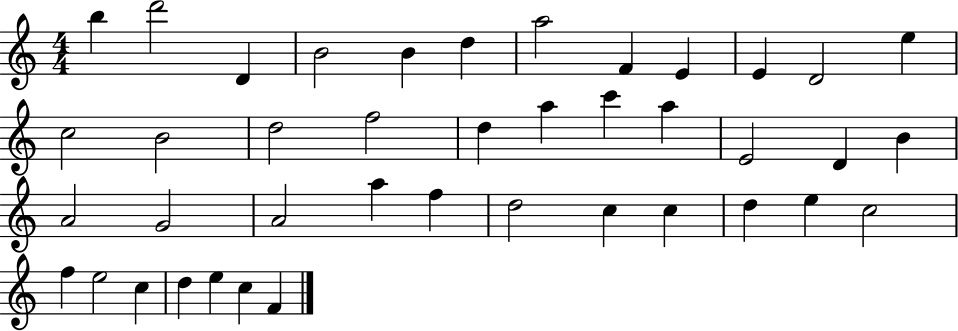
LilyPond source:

{
  \clef treble
  \numericTimeSignature
  \time 4/4
  \key c \major
  b''4 d'''2 d'4 | b'2 b'4 d''4 | a''2 f'4 e'4 | e'4 d'2 e''4 | \break c''2 b'2 | d''2 f''2 | d''4 a''4 c'''4 a''4 | e'2 d'4 b'4 | \break a'2 g'2 | a'2 a''4 f''4 | d''2 c''4 c''4 | d''4 e''4 c''2 | \break f''4 e''2 c''4 | d''4 e''4 c''4 f'4 | \bar "|."
}